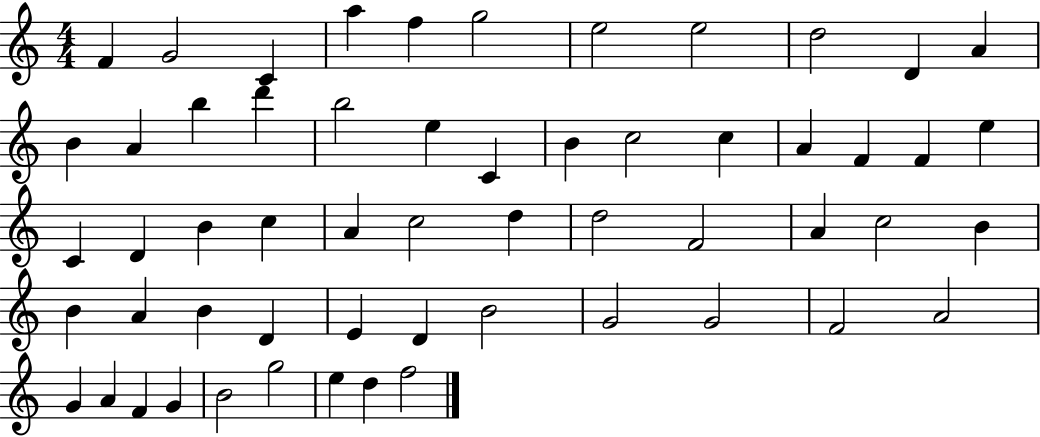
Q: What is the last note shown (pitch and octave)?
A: F5